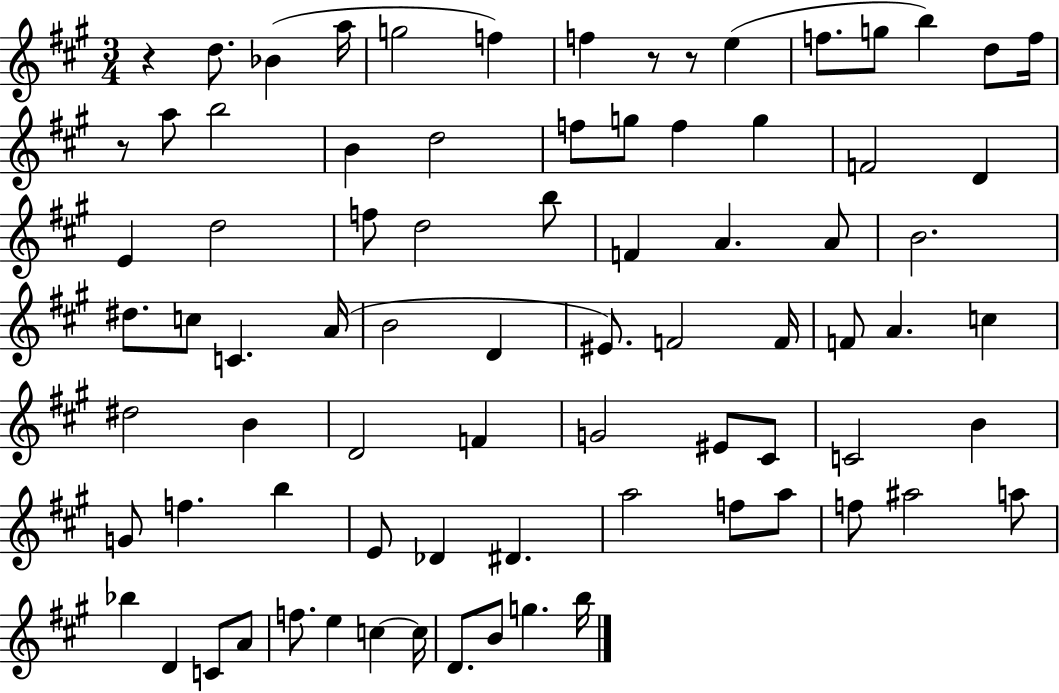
R/q D5/e. Bb4/q A5/s G5/h F5/q F5/q R/e R/e E5/q F5/e. G5/e B5/q D5/e F5/s R/e A5/e B5/h B4/q D5/h F5/e G5/e F5/q G5/q F4/h D4/q E4/q D5/h F5/e D5/h B5/e F4/q A4/q. A4/e B4/h. D#5/e. C5/e C4/q. A4/s B4/h D4/q E#4/e. F4/h F4/s F4/e A4/q. C5/q D#5/h B4/q D4/h F4/q G4/h E#4/e C#4/e C4/h B4/q G4/e F5/q. B5/q E4/e Db4/q D#4/q. A5/h F5/e A5/e F5/e A#5/h A5/e Bb5/q D4/q C4/e A4/e F5/e. E5/q C5/q C5/s D4/e. B4/e G5/q. B5/s